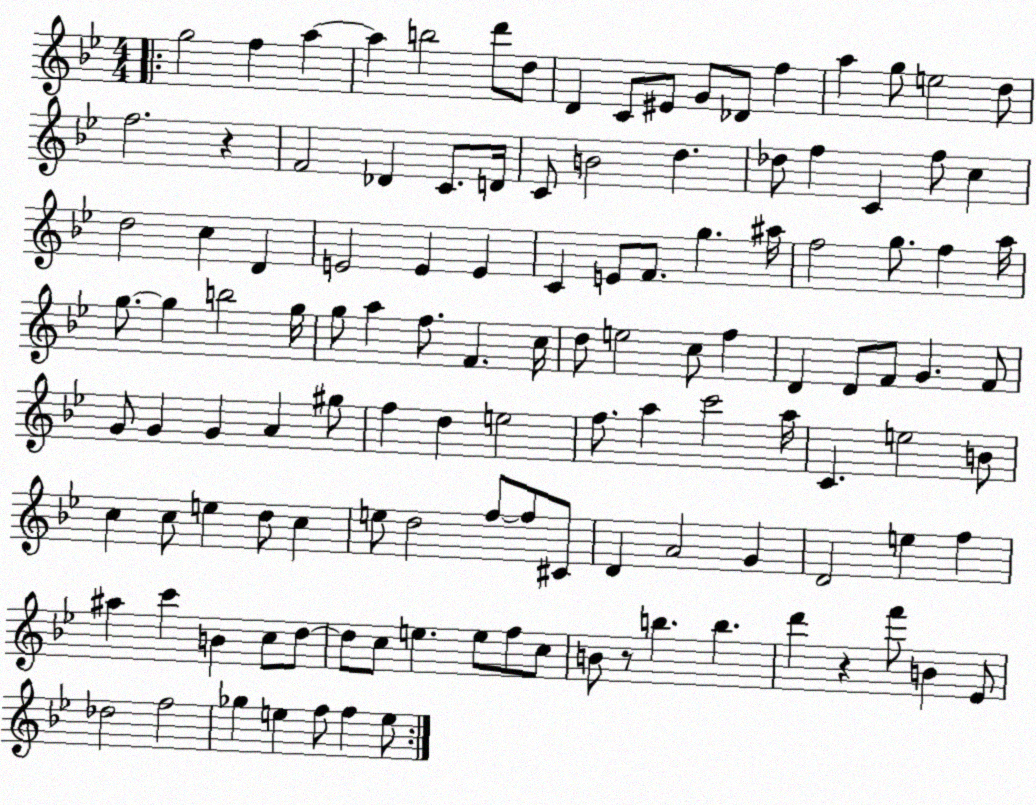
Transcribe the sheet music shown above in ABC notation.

X:1
T:
M:4/4
L:1/8
K:Bb
|: g4 f2 a2- | a2 =b4 d' d | D2 C ^E G _D f2 | a2 g =e4 d |
f6 z2 | F4 _D2 C3/2 =D/2 | C =B4 d3 | _d f2 C2 f c2 |
d4 c2 D2 | =E4 =E2 =E2 | C2 =E F3/2 g3 ^a/2 | f4 g3/2 f2 a/2 |
g3/2- g2 =b4 g/2 | g a2 f3/2 F3 c/2 | d =e4 c f2 | D2 D F G3 F |
G G2 G2 A2 ^g | f2 d2 =e4 | f3/2 a2 c'4 a/2 | C3 =e4 =B |
c2 c =e2 d c2 | =e d4 f- f ^C | D2 A4 G2 | D4 =e2 f2 |
^a2 c'2 =B2 c d- | d c =e3 =e f c | =B z =b3 =b3 | d'2 z2 f' =B2 E |
_d4 f4 | _g2 =e2 f f2 =e :|